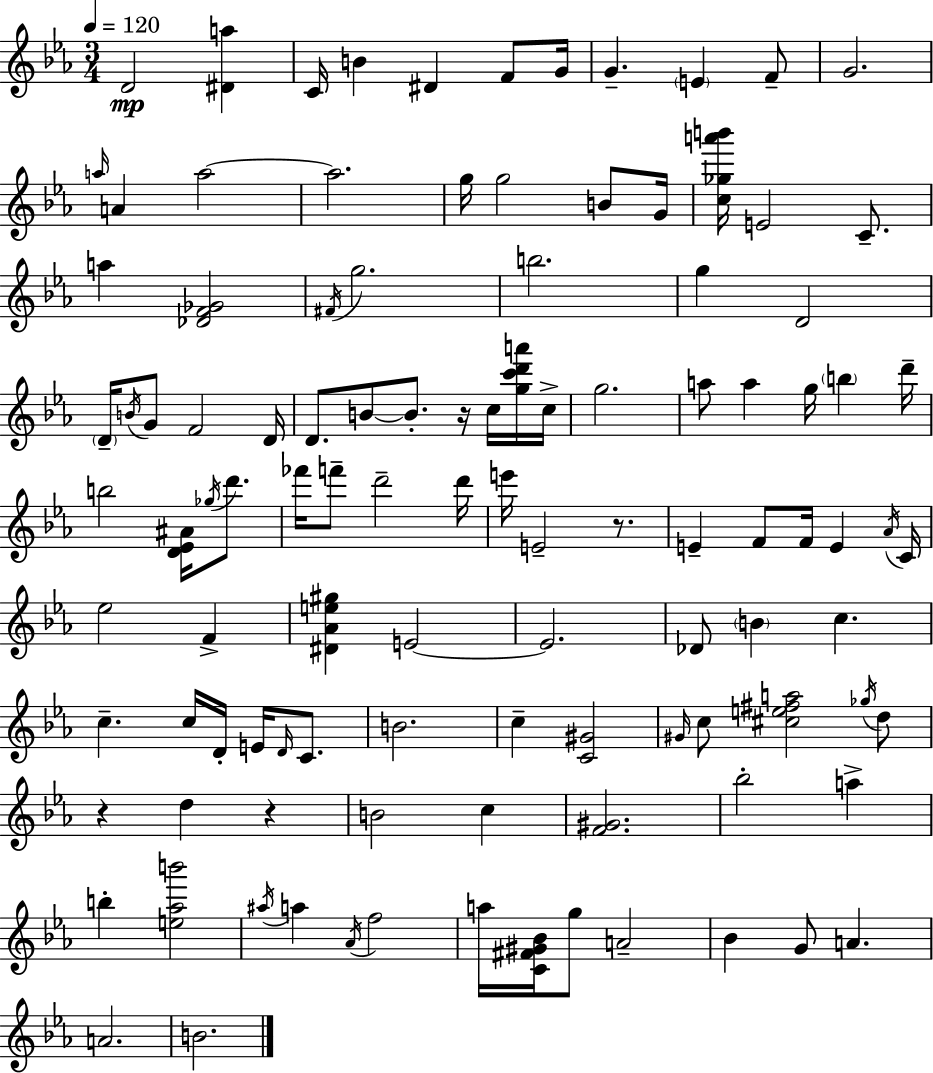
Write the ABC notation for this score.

X:1
T:
M:3/4
L:1/8
Q:1/4=120
K:Cm
!mp!D4 [^D=a]2 | C/2 =B2 ^D2 F G/2 | !tenuto!G3 =E2 !tenuto!F | G6 |
{=a/2} =A2 =a4- | =a6 | g/2 g4 =B G/2 | [c_g=a'=b']/2 =E4 !tenuto!C3/2 |
=a2 [_DF_G]4 | {/^F/2} g6 | =b6 | g2 D4 |
!tenuto!D/2 {/=B/2} G F4 D/2 | D3/2 =B- .=B3/2 z/2 c/2 [gc'd'=a']/2 !accent!c/2 | g6 | =a =a2 g/2 =b2 !tenuto!d'/2 |
=b4 [DE^A]/2 {/_g/2} d'3/2 | _f'/2 !tenuto!=f' !tenuto!d'4 d'/2 | =e'/2 !tenuto!=E4 z3/2 | !tenuto!=E2 F F/2 =E2 {/A/2} C/2 |
e4 !accent!F2 | [^DA=e^g]2 =E4- | =E6 | _D =B2 c3 |
!tenuto!c3 c/2 .D/2 =E/2 {D/2} C3/2 | =B6 | !tenuto!c2 [C^G]4 | {^G/2} c [^c=e^f=a]4 {/_g/2} d |
z2 d2 z2 | =B4 c2 | [F^G]6 | .b4 !accent!=a2 |
.=b2 [=ea=b']4 | {/^a/2} =a2 {/_A/2} f4 | =a/2 [C^F^GB]/2 =g !tenuto!=A4 | B2 G =A3 |
=A6 | =B6 |]